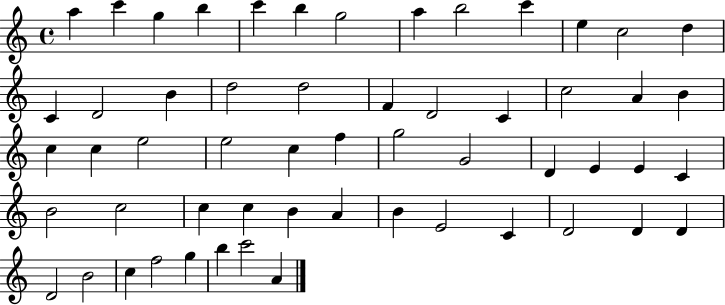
X:1
T:
M:C
L:1/8
K:C
a2 c'2 g2 b2 | c'2 b2 g4 | a2 b4 c'2 | e2 c4 d2 |
C2 D4 B2 | d4 d4 | F2 D4 C2 | c4 A2 B2 |
c2 c2 e4 | e4 c2 f2 | g4 G4 | D2 E2 E2 C2 |
B4 c4 | c2 c2 B2 A2 | B2 E4 C2 | D4 D2 D2 |
D4 B4 | c2 f4 g2 | b2 c'4 A2 |]